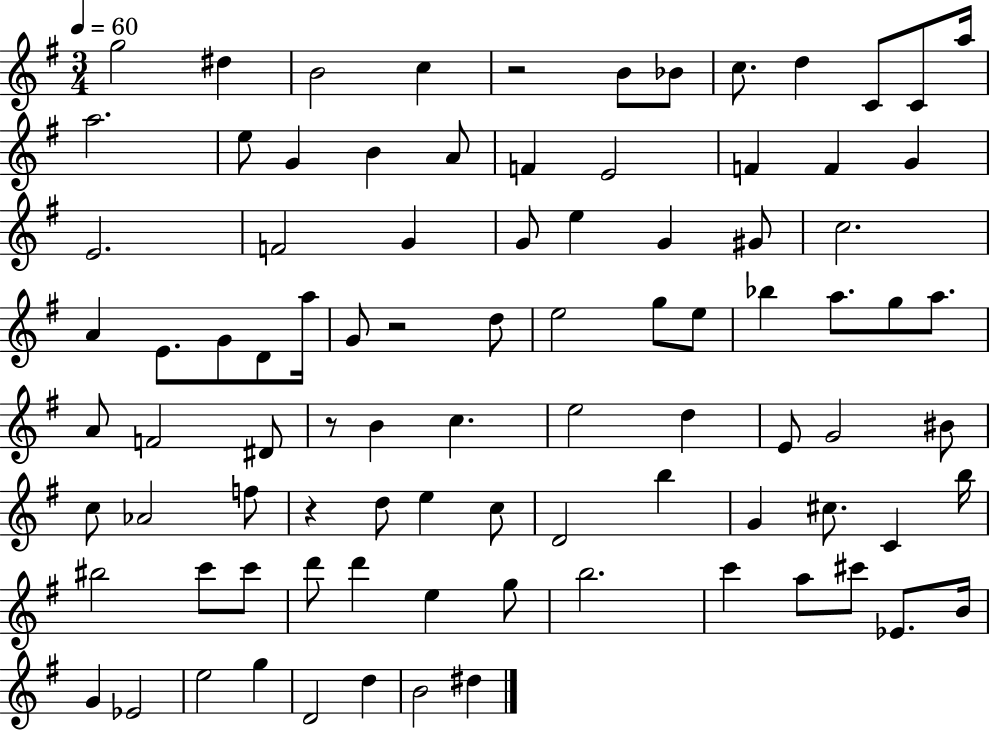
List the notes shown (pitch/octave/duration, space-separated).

G5/h D#5/q B4/h C5/q R/h B4/e Bb4/e C5/e. D5/q C4/e C4/e A5/s A5/h. E5/e G4/q B4/q A4/e F4/q E4/h F4/q F4/q G4/q E4/h. F4/h G4/q G4/e E5/q G4/q G#4/e C5/h. A4/q E4/e. G4/e D4/e A5/s G4/e R/h D5/e E5/h G5/e E5/e Bb5/q A5/e. G5/e A5/e. A4/e F4/h D#4/e R/e B4/q C5/q. E5/h D5/q E4/e G4/h B#4/e C5/e Ab4/h F5/e R/q D5/e E5/q C5/e D4/h B5/q G4/q C#5/e. C4/q B5/s B#5/h C6/e C6/e D6/e D6/q E5/q G5/e B5/h. C6/q A5/e C#6/e Eb4/e. B4/s G4/q Eb4/h E5/h G5/q D4/h D5/q B4/h D#5/q